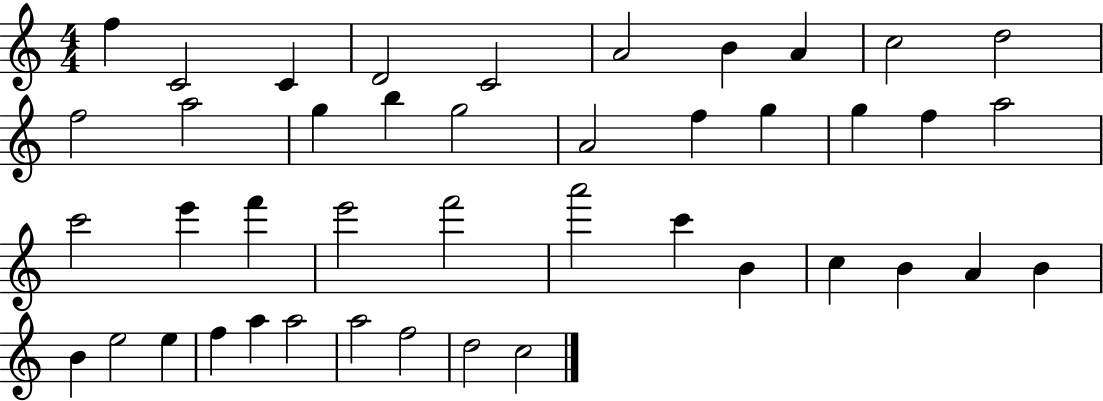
X:1
T:
M:4/4
L:1/8
K:C
f2 C4 C2 | D4 C4 | A4 B2 A2 | c4 d4 |
f4 a4 | g2 b2 g4 | A4 f2 g2 | g2 f2 a4 |
c'4 e'2 f'2 | e'4 f'4 | a'4 c'2 B2 | c2 B2 A2 B2 |
B2 e4 e2 | f2 a2 a4 | a4 f4 | d4 c4 |]